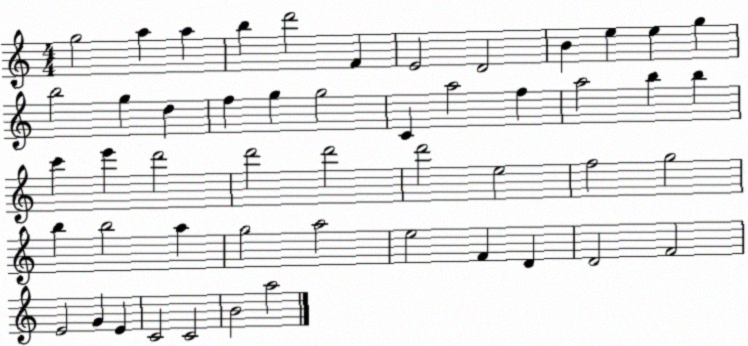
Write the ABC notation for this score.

X:1
T:
M:4/4
L:1/8
K:C
g4 a2 a2 | b2 d'4 F2 | E4 D4 | B2 e2 e2 g2 |
b4 g2 d2 | f2 g2 g4 | C2 a4 f2 | a4 b2 b2 |
c'2 e'2 d'4 | d'4 d'4 | d'4 e4 | f4 g4 |
b2 b4 a2 | g4 a4 | e4 F2 D2 | D4 F4 |
E4 G2 E2 | C4 C4 | B4 a4 |]